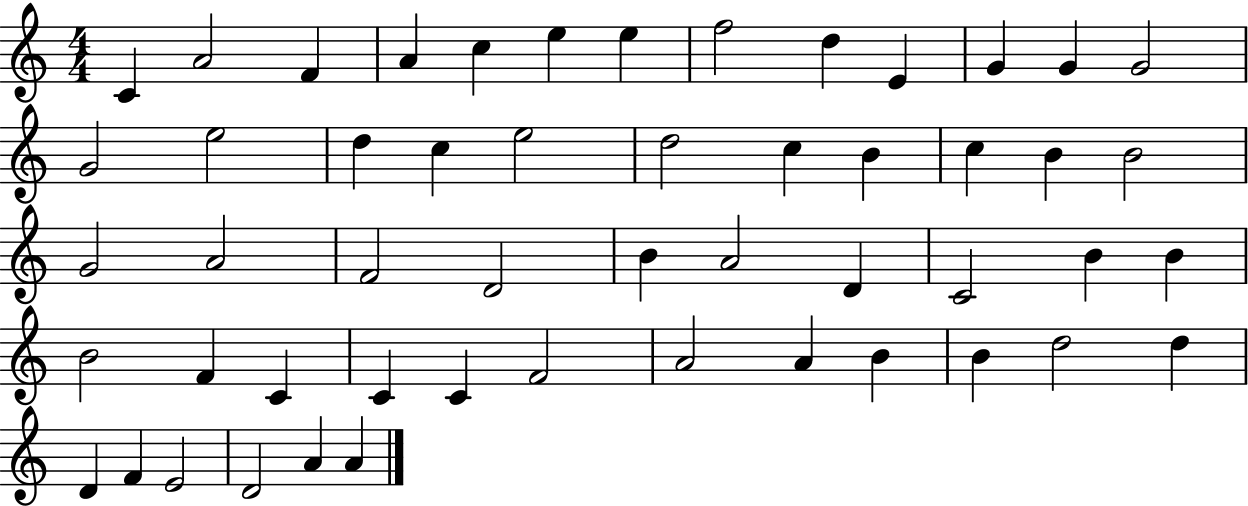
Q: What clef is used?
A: treble